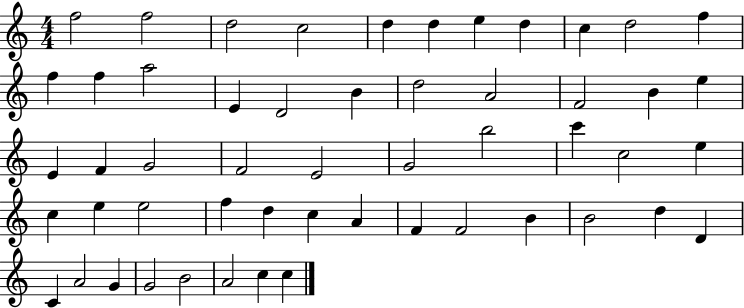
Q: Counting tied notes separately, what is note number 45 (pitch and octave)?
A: D4